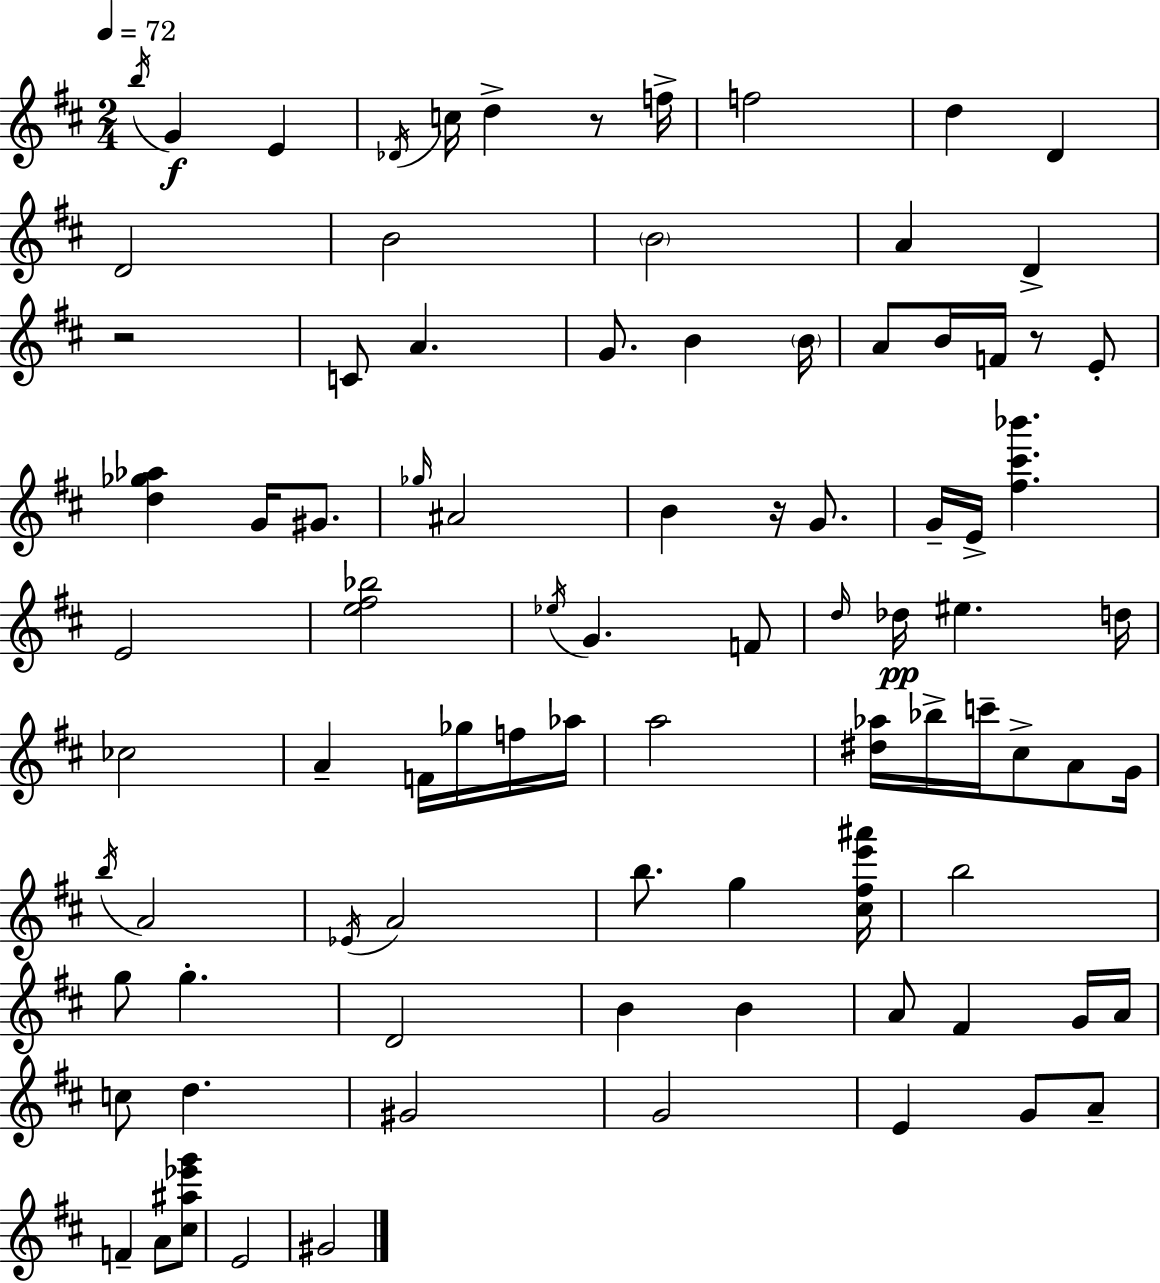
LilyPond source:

{
  \clef treble
  \numericTimeSignature
  \time 2/4
  \key d \major
  \tempo 4 = 72
  \acciaccatura { b''16 }\f g'4 e'4 | \acciaccatura { des'16 } c''16 d''4-> r8 f''16-> | f''2 | d''4 d'4 | \break d'2 | b'2 | \parenthesize b'2 | a'4 d'4-> | \break r2 | c'8 a'4. | g'8. b'4 \parenthesize b'16 | a'8 b'16 f'16 r8 e'8-. | \break <d'' ges'' aes''>4 g'16 gis'8. | \grace { ges''16 } ais'2 | b'4 r16 g'8. | g'16-- e'16-> <fis'' cis''' bes'''>4. | \break e'2 | <e'' fis'' bes''>2 | \acciaccatura { ees''16 } g'4. f'8 | \grace { d''16 } des''16\pp eis''4. d''16 | \break ces''2 | a'4-- f'16 ges''16 f''16 aes''16 | a''2 | <dis'' aes''>16 bes''16-> c'''16-- cis''8-> a'8 g'16 | \break \acciaccatura { b''16 } a'2 | \acciaccatura { ees'16 } a'2 | b''8. g''4 <cis'' fis'' e''' ais'''>16 | b''2 | \break g''8 g''4.-. | d'2 | b'4 b'4 | a'8 fis'4 g'16 a'16 | \break c''8 d''4. | gis'2 | g'2 | e'4 g'8 a'8-- | \break f'4-- a'8 <cis'' ais'' ees''' g'''>8 | e'2 | gis'2 | \bar "|."
}